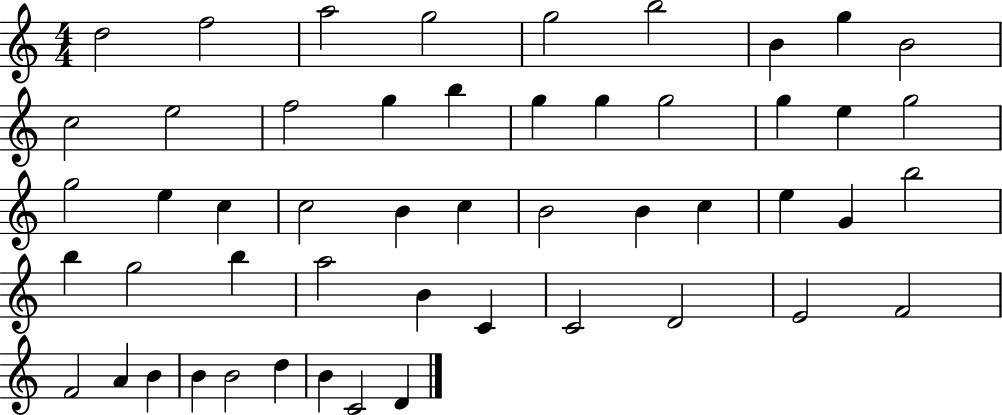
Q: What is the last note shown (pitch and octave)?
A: D4